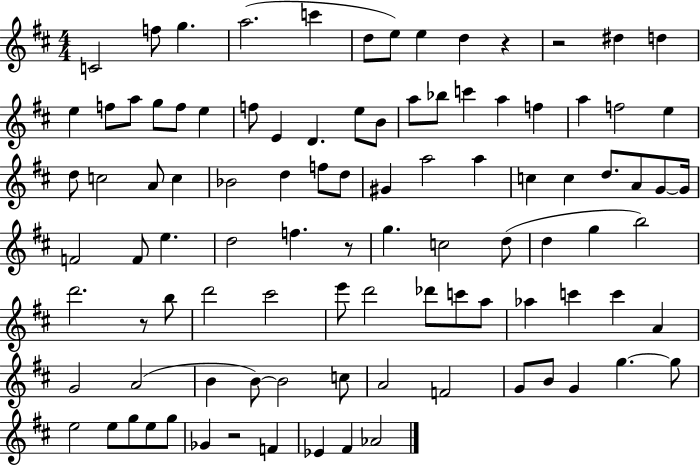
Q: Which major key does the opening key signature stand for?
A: D major